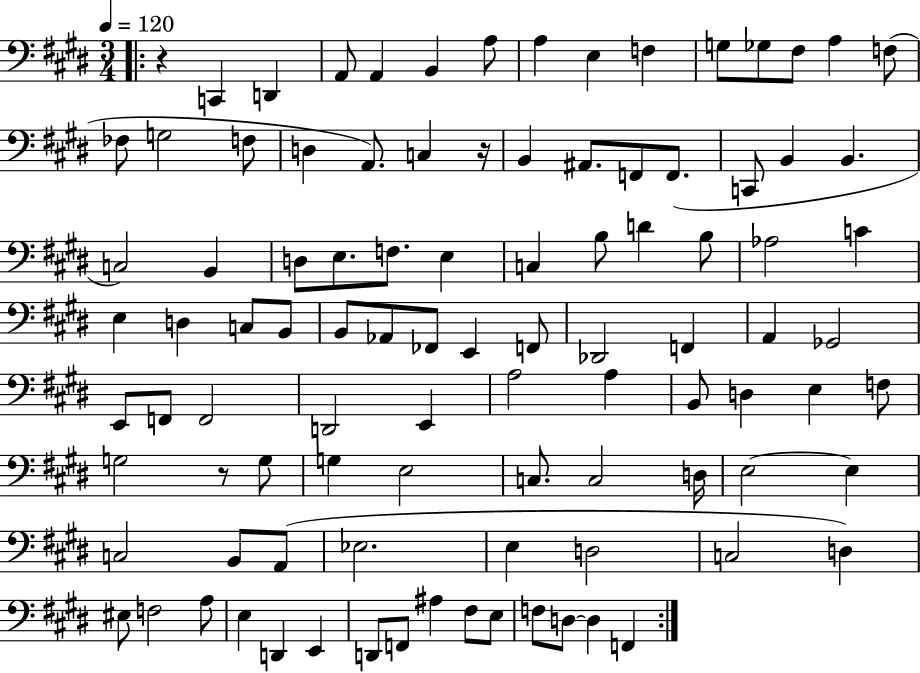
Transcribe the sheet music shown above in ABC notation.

X:1
T:
M:3/4
L:1/8
Q:1/4=120
K:E clef=bass
|: z2 =C,,2 =D,,2 | A,, A,,2 B,,2 A, | A,2 E,2 =F,2 | =G, _G, F, A,2 (=F, |
_F, =G,4 =F, | =D,2 A,,3/2) =C,2 z/2 | B,,2 ^A,,3/2 =F,, (=F,,3/2 | =C,, B,,2 B,,3 |
=C,4) B,,2 | =D, E,3/2 =F,3/2 E,2 | =C,2 B, =D2 B, | _A,4 =C2 |
E,2 =D,2 =C, B,, | B,, _A,, _F,, E,,2 =F,, | _D,,4 =F,,2 | A,,2 _G,,4 |
E,, =F,, =F,,4 | =D,,4 E,,2 | A,4 A,2 | B,, =D,2 E,2 =F, |
=G,4 z =G, | =G,2 E,4 | =C,3/2 =C,4 =D,/2 | E,4- E,2 |
=C,4 B,, (A,, | _E,6 | E,2 =D,4 | =C,4 =D,2) |
^E, =F,4 A, | E,2 =D,,2 E,,2 | =D,, =F,, ^A,2 ^F, E, | =F, =D,- =D,2 =F,,2 :|